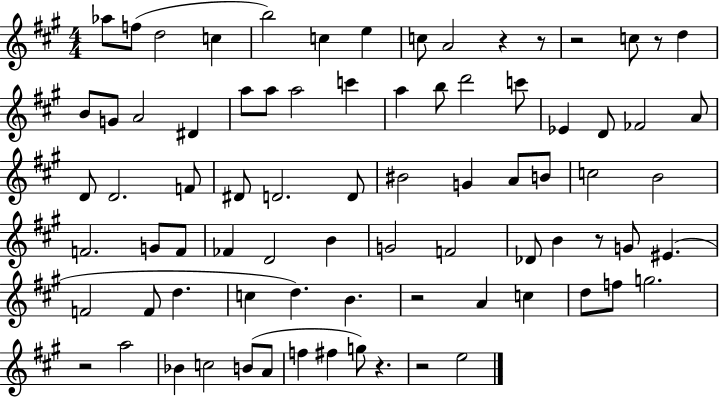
{
  \clef treble
  \numericTimeSignature
  \time 4/4
  \key a \major
  aes''8 f''8( d''2 c''4 | b''2) c''4 e''4 | c''8 a'2 r4 r8 | r2 c''8 r8 d''4 | \break b'8 g'8 a'2 dis'4 | a''8 a''8 a''2 c'''4 | a''4 b''8 d'''2 c'''8 | ees'4 d'8 fes'2 a'8 | \break d'8 d'2. f'8 | dis'8 d'2. d'8 | bis'2 g'4 a'8 b'8 | c''2 b'2 | \break f'2. g'8 f'8 | fes'4 d'2 b'4 | g'2 f'2 | des'8 b'4 r8 g'8 eis'4.( | \break f'2 f'8 d''4. | c''4 d''4.) b'4. | r2 a'4 c''4 | d''8 f''8 g''2. | \break r2 a''2 | bes'4 c''2 b'8( a'8 | f''4 fis''4 g''8) r4. | r2 e''2 | \break \bar "|."
}